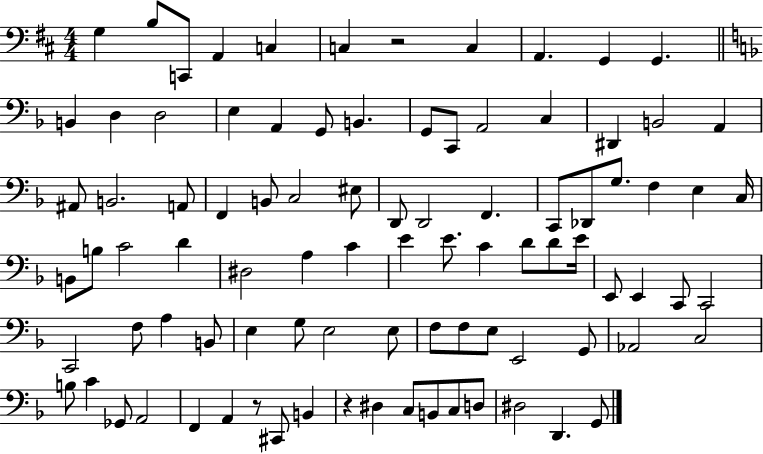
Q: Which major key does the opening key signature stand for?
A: D major